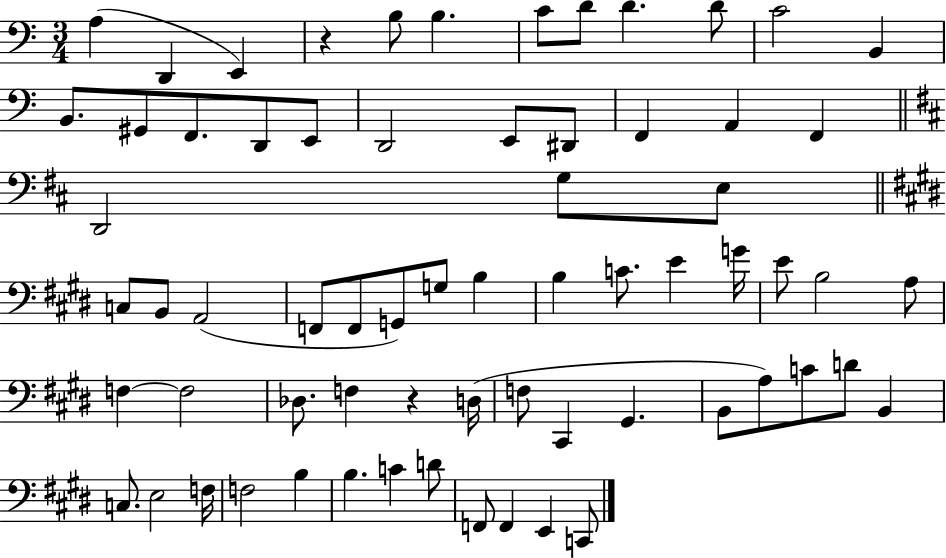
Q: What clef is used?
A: bass